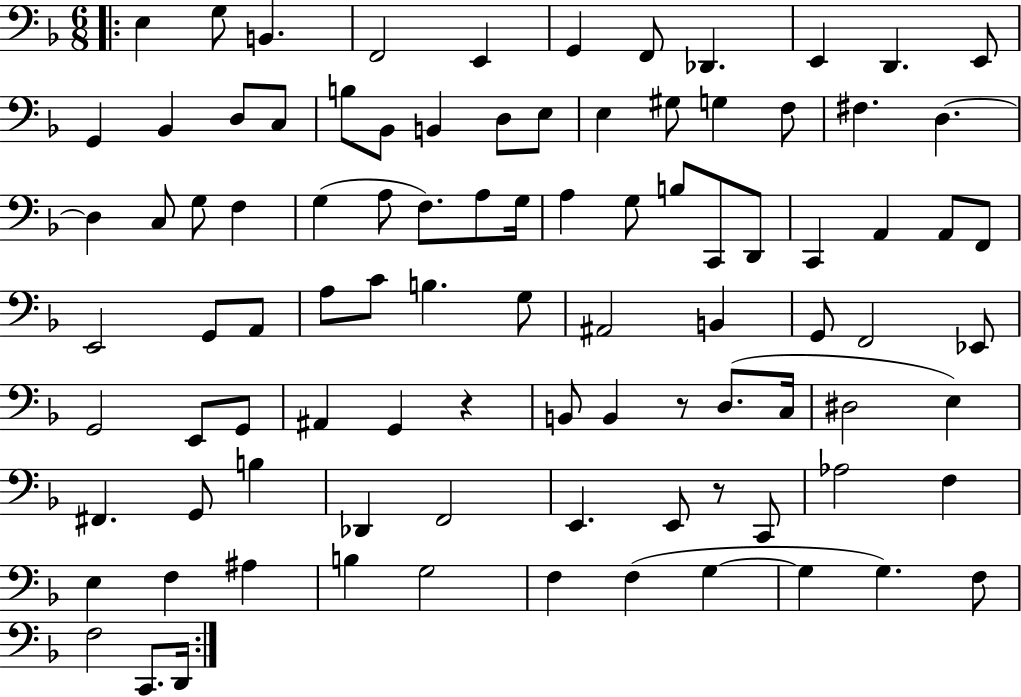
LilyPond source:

{
  \clef bass
  \numericTimeSignature
  \time 6/8
  \key f \major
  \repeat volta 2 { \bar ".|:" e4 g8 b,4. | f,2 e,4 | g,4 f,8 des,4. | e,4 d,4. e,8 | \break g,4 bes,4 d8 c8 | b8 bes,8 b,4 d8 e8 | e4 gis8 g4 f8 | fis4. d4.~ | \break d4 c8 g8 f4 | g4( a8 f8.) a8 g16 | a4 g8 b8 c,8 d,8 | c,4 a,4 a,8 f,8 | \break e,2 g,8 a,8 | a8 c'8 b4. g8 | ais,2 b,4 | g,8 f,2 ees,8 | \break g,2 e,8 g,8 | ais,4 g,4 r4 | b,8 b,4 r8 d8.( c16 | dis2 e4) | \break fis,4. g,8 b4 | des,4 f,2 | e,4. e,8 r8 c,8 | aes2 f4 | \break e4 f4 ais4 | b4 g2 | f4 f4( g4~ | g4 g4.) f8 | \break f2 c,8. d,16 | }
}